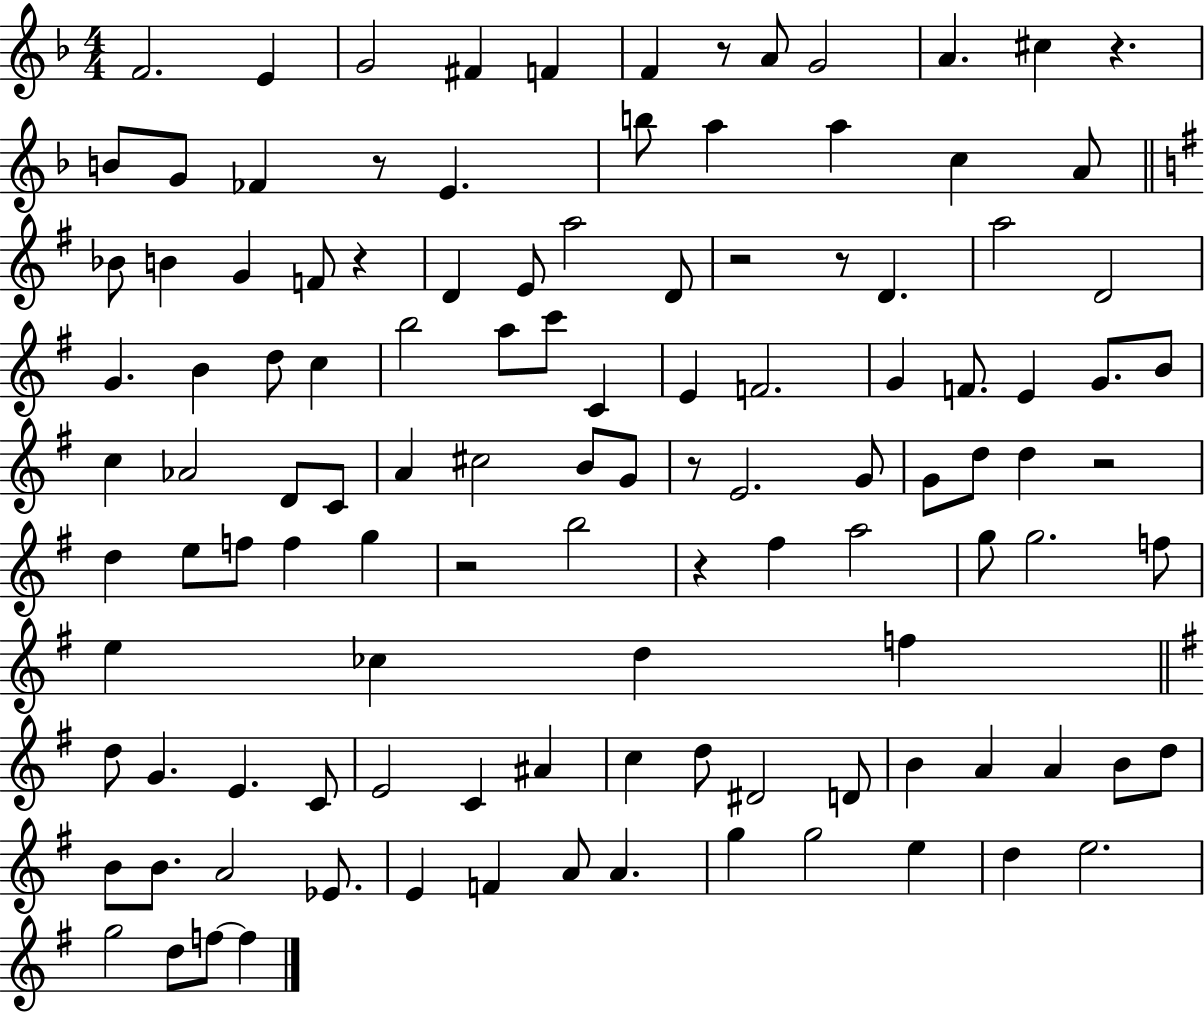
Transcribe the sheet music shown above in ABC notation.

X:1
T:
M:4/4
L:1/8
K:F
F6 E2 | G4 ^F2 =F2 | F2 z A G4 | A3 ^c2 z3 |
=B G _F2 z E3 | =b a2 a2 c2 A ||
K:G
_B =B2 G2 =F z2 | D2 E a4 D | z4 z D3 | a4 D4 |
G3 B2 d c2 | b4 a c' C2 | E2 =F6 | G2 =F3/2 E2 G3/2 B |
c2 _A4 D C | A2 ^c4 B G | z E6 G | G d d2 z4 |
d2 e =f =f2 g2 | z4 b4 | z2 f2 a4 | g g6 =f |
e2 _c2 d2 =f2 ||
K:G
d G3 E3 C | E4 C2 ^A2 | c2 d ^D4 =D | B2 A2 A2 B d |
B B3/2 A4 _E3/2 | E2 =F2 A A3 | g2 g4 e2 | d2 e6 |
g4 d =f- =f2 |]